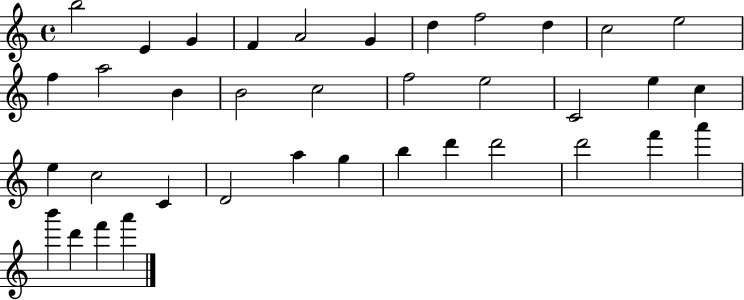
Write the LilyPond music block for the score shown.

{
  \clef treble
  \time 4/4
  \defaultTimeSignature
  \key c \major
  b''2 e'4 g'4 | f'4 a'2 g'4 | d''4 f''2 d''4 | c''2 e''2 | \break f''4 a''2 b'4 | b'2 c''2 | f''2 e''2 | c'2 e''4 c''4 | \break e''4 c''2 c'4 | d'2 a''4 g''4 | b''4 d'''4 d'''2 | d'''2 f'''4 a'''4 | \break b'''4 d'''4 f'''4 a'''4 | \bar "|."
}